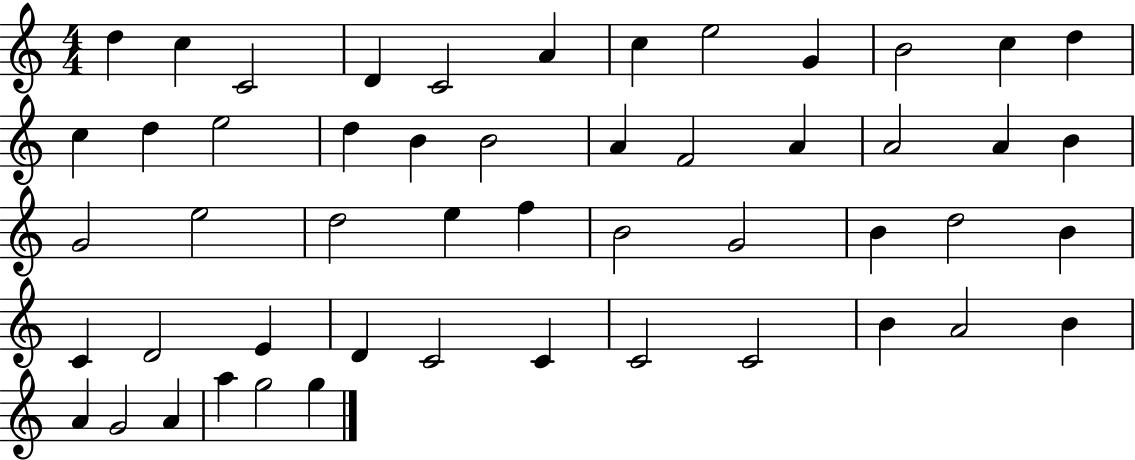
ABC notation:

X:1
T:
M:4/4
L:1/8
K:C
d2 c2 C4 | D2 C4 A2 | c2 e4 G2 | B4 c2 d2 |
c2 d2 e4 | d2 B2 B4 | A2 F4 A2 | A4 A2 B2 |
G4 e4 | d4 e2 f2 | B4 G4 | B2 d4 B2 |
C2 D4 E2 | D2 C4 C2 | C4 C4 | B2 A4 B2 |
A2 G4 A2 | a2 g4 g2 |]